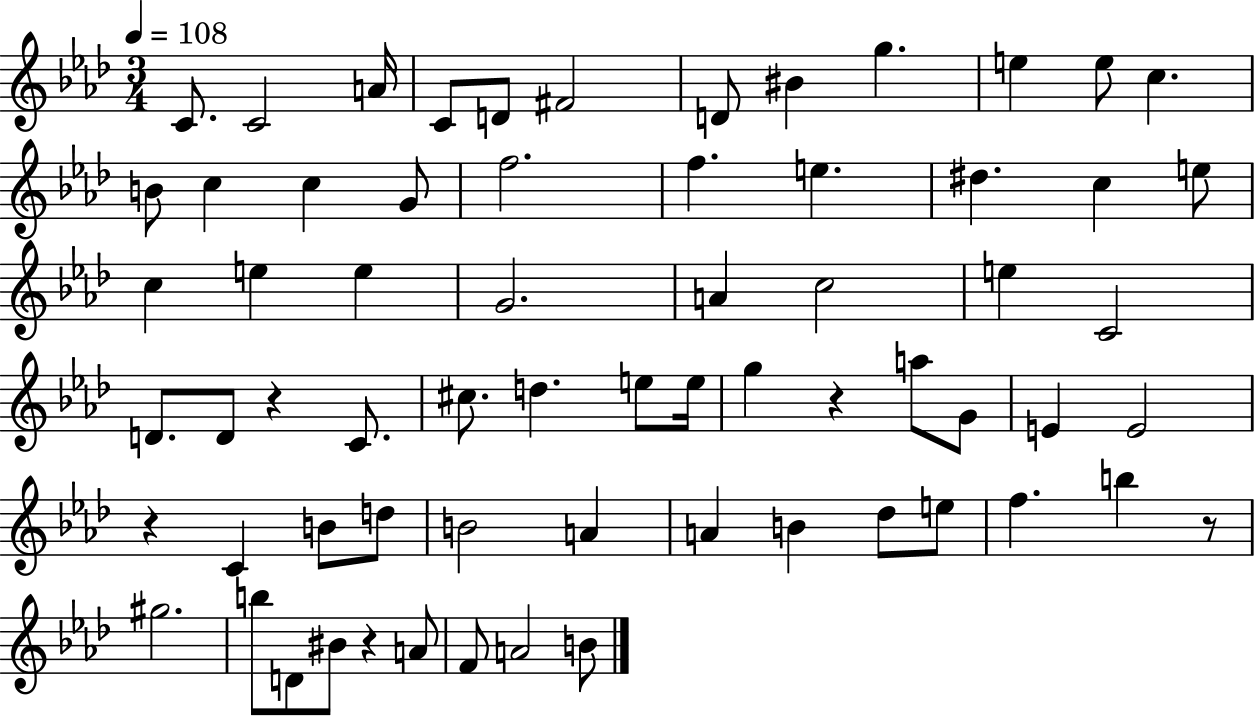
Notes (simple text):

C4/e. C4/h A4/s C4/e D4/e F#4/h D4/e B#4/q G5/q. E5/q E5/e C5/q. B4/e C5/q C5/q G4/e F5/h. F5/q. E5/q. D#5/q. C5/q E5/e C5/q E5/q E5/q G4/h. A4/q C5/h E5/q C4/h D4/e. D4/e R/q C4/e. C#5/e. D5/q. E5/e E5/s G5/q R/q A5/e G4/e E4/q E4/h R/q C4/q B4/e D5/e B4/h A4/q A4/q B4/q Db5/e E5/e F5/q. B5/q R/e G#5/h. B5/e D4/e B#4/e R/q A4/e F4/e A4/h B4/e